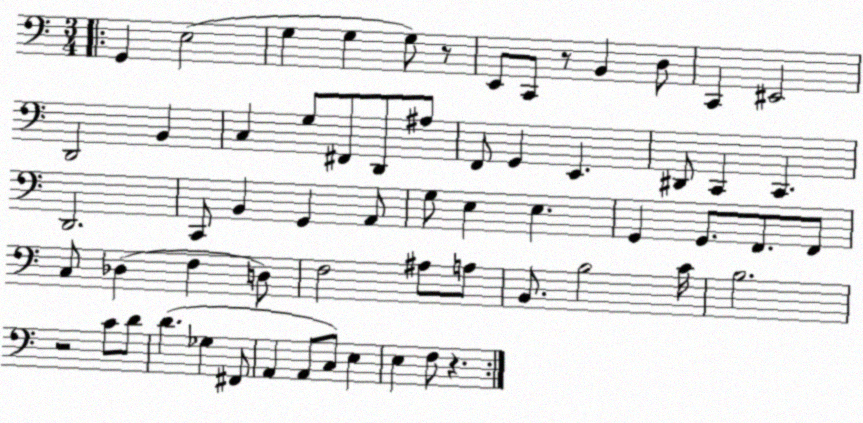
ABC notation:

X:1
T:
M:3/4
L:1/8
K:C clef=bass
|: G,,2 (E,4 | G,2 G,2 G,) z | E,, C,, z B,,2 D, | C,,2 ^E,,4 |
D,,4 B,,2 | C,2 G, ^F,, D,, ^A, | F,, G,,2 E,,3 | ^D,, C,,2 C,,3 |
D,,6 | C,, B,,2 G,,2 A,, | G, E,2 E,3 | G,,2 G,,3/2 F,,3/2 F,, |
C, (_D,2 F,2 =D,) | F,4 ^A, =A, | B,,3/2 B,4 C/2 | B,6 |
z4 C D | (D3 _G,2 ^F,, | A,,2 A,, C,) E,2 | E,2 F, z3 :|